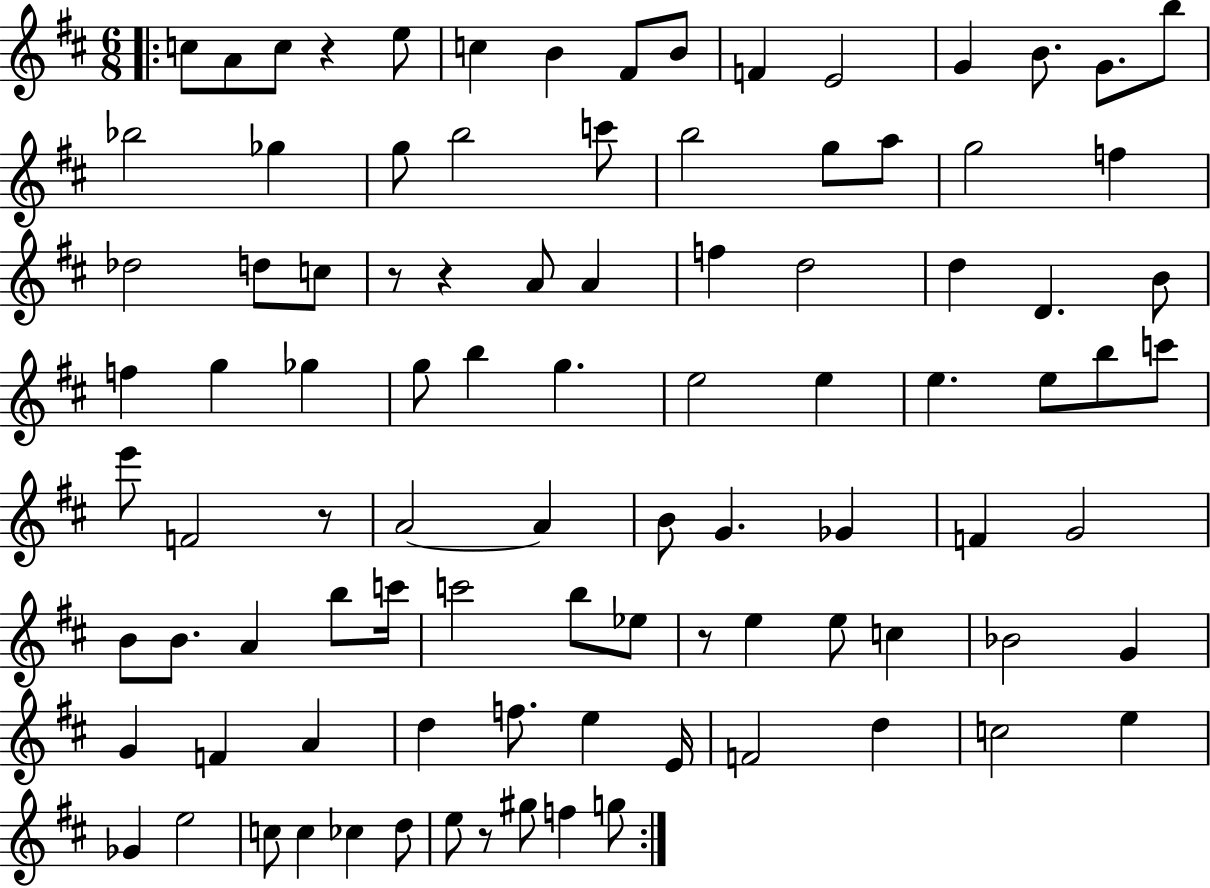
{
  \clef treble
  \numericTimeSignature
  \time 6/8
  \key d \major
  \repeat volta 2 { \bar ".|:" c''8 a'8 c''8 r4 e''8 | c''4 b'4 fis'8 b'8 | f'4 e'2 | g'4 b'8. g'8. b''8 | \break bes''2 ges''4 | g''8 b''2 c'''8 | b''2 g''8 a''8 | g''2 f''4 | \break des''2 d''8 c''8 | r8 r4 a'8 a'4 | f''4 d''2 | d''4 d'4. b'8 | \break f''4 g''4 ges''4 | g''8 b''4 g''4. | e''2 e''4 | e''4. e''8 b''8 c'''8 | \break e'''8 f'2 r8 | a'2~ a'4 | b'8 g'4. ges'4 | f'4 g'2 | \break b'8 b'8. a'4 b''8 c'''16 | c'''2 b''8 ees''8 | r8 e''4 e''8 c''4 | bes'2 g'4 | \break g'4 f'4 a'4 | d''4 f''8. e''4 e'16 | f'2 d''4 | c''2 e''4 | \break ges'4 e''2 | c''8 c''4 ces''4 d''8 | e''8 r8 gis''8 f''4 g''8 | }
}